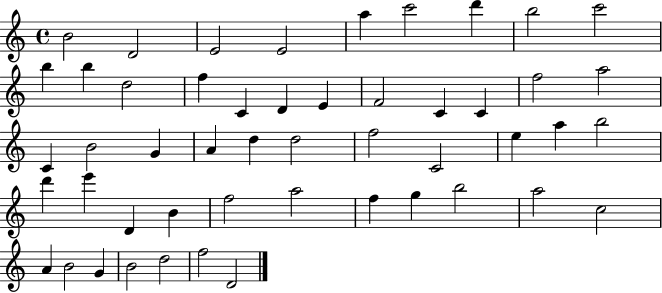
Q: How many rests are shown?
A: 0